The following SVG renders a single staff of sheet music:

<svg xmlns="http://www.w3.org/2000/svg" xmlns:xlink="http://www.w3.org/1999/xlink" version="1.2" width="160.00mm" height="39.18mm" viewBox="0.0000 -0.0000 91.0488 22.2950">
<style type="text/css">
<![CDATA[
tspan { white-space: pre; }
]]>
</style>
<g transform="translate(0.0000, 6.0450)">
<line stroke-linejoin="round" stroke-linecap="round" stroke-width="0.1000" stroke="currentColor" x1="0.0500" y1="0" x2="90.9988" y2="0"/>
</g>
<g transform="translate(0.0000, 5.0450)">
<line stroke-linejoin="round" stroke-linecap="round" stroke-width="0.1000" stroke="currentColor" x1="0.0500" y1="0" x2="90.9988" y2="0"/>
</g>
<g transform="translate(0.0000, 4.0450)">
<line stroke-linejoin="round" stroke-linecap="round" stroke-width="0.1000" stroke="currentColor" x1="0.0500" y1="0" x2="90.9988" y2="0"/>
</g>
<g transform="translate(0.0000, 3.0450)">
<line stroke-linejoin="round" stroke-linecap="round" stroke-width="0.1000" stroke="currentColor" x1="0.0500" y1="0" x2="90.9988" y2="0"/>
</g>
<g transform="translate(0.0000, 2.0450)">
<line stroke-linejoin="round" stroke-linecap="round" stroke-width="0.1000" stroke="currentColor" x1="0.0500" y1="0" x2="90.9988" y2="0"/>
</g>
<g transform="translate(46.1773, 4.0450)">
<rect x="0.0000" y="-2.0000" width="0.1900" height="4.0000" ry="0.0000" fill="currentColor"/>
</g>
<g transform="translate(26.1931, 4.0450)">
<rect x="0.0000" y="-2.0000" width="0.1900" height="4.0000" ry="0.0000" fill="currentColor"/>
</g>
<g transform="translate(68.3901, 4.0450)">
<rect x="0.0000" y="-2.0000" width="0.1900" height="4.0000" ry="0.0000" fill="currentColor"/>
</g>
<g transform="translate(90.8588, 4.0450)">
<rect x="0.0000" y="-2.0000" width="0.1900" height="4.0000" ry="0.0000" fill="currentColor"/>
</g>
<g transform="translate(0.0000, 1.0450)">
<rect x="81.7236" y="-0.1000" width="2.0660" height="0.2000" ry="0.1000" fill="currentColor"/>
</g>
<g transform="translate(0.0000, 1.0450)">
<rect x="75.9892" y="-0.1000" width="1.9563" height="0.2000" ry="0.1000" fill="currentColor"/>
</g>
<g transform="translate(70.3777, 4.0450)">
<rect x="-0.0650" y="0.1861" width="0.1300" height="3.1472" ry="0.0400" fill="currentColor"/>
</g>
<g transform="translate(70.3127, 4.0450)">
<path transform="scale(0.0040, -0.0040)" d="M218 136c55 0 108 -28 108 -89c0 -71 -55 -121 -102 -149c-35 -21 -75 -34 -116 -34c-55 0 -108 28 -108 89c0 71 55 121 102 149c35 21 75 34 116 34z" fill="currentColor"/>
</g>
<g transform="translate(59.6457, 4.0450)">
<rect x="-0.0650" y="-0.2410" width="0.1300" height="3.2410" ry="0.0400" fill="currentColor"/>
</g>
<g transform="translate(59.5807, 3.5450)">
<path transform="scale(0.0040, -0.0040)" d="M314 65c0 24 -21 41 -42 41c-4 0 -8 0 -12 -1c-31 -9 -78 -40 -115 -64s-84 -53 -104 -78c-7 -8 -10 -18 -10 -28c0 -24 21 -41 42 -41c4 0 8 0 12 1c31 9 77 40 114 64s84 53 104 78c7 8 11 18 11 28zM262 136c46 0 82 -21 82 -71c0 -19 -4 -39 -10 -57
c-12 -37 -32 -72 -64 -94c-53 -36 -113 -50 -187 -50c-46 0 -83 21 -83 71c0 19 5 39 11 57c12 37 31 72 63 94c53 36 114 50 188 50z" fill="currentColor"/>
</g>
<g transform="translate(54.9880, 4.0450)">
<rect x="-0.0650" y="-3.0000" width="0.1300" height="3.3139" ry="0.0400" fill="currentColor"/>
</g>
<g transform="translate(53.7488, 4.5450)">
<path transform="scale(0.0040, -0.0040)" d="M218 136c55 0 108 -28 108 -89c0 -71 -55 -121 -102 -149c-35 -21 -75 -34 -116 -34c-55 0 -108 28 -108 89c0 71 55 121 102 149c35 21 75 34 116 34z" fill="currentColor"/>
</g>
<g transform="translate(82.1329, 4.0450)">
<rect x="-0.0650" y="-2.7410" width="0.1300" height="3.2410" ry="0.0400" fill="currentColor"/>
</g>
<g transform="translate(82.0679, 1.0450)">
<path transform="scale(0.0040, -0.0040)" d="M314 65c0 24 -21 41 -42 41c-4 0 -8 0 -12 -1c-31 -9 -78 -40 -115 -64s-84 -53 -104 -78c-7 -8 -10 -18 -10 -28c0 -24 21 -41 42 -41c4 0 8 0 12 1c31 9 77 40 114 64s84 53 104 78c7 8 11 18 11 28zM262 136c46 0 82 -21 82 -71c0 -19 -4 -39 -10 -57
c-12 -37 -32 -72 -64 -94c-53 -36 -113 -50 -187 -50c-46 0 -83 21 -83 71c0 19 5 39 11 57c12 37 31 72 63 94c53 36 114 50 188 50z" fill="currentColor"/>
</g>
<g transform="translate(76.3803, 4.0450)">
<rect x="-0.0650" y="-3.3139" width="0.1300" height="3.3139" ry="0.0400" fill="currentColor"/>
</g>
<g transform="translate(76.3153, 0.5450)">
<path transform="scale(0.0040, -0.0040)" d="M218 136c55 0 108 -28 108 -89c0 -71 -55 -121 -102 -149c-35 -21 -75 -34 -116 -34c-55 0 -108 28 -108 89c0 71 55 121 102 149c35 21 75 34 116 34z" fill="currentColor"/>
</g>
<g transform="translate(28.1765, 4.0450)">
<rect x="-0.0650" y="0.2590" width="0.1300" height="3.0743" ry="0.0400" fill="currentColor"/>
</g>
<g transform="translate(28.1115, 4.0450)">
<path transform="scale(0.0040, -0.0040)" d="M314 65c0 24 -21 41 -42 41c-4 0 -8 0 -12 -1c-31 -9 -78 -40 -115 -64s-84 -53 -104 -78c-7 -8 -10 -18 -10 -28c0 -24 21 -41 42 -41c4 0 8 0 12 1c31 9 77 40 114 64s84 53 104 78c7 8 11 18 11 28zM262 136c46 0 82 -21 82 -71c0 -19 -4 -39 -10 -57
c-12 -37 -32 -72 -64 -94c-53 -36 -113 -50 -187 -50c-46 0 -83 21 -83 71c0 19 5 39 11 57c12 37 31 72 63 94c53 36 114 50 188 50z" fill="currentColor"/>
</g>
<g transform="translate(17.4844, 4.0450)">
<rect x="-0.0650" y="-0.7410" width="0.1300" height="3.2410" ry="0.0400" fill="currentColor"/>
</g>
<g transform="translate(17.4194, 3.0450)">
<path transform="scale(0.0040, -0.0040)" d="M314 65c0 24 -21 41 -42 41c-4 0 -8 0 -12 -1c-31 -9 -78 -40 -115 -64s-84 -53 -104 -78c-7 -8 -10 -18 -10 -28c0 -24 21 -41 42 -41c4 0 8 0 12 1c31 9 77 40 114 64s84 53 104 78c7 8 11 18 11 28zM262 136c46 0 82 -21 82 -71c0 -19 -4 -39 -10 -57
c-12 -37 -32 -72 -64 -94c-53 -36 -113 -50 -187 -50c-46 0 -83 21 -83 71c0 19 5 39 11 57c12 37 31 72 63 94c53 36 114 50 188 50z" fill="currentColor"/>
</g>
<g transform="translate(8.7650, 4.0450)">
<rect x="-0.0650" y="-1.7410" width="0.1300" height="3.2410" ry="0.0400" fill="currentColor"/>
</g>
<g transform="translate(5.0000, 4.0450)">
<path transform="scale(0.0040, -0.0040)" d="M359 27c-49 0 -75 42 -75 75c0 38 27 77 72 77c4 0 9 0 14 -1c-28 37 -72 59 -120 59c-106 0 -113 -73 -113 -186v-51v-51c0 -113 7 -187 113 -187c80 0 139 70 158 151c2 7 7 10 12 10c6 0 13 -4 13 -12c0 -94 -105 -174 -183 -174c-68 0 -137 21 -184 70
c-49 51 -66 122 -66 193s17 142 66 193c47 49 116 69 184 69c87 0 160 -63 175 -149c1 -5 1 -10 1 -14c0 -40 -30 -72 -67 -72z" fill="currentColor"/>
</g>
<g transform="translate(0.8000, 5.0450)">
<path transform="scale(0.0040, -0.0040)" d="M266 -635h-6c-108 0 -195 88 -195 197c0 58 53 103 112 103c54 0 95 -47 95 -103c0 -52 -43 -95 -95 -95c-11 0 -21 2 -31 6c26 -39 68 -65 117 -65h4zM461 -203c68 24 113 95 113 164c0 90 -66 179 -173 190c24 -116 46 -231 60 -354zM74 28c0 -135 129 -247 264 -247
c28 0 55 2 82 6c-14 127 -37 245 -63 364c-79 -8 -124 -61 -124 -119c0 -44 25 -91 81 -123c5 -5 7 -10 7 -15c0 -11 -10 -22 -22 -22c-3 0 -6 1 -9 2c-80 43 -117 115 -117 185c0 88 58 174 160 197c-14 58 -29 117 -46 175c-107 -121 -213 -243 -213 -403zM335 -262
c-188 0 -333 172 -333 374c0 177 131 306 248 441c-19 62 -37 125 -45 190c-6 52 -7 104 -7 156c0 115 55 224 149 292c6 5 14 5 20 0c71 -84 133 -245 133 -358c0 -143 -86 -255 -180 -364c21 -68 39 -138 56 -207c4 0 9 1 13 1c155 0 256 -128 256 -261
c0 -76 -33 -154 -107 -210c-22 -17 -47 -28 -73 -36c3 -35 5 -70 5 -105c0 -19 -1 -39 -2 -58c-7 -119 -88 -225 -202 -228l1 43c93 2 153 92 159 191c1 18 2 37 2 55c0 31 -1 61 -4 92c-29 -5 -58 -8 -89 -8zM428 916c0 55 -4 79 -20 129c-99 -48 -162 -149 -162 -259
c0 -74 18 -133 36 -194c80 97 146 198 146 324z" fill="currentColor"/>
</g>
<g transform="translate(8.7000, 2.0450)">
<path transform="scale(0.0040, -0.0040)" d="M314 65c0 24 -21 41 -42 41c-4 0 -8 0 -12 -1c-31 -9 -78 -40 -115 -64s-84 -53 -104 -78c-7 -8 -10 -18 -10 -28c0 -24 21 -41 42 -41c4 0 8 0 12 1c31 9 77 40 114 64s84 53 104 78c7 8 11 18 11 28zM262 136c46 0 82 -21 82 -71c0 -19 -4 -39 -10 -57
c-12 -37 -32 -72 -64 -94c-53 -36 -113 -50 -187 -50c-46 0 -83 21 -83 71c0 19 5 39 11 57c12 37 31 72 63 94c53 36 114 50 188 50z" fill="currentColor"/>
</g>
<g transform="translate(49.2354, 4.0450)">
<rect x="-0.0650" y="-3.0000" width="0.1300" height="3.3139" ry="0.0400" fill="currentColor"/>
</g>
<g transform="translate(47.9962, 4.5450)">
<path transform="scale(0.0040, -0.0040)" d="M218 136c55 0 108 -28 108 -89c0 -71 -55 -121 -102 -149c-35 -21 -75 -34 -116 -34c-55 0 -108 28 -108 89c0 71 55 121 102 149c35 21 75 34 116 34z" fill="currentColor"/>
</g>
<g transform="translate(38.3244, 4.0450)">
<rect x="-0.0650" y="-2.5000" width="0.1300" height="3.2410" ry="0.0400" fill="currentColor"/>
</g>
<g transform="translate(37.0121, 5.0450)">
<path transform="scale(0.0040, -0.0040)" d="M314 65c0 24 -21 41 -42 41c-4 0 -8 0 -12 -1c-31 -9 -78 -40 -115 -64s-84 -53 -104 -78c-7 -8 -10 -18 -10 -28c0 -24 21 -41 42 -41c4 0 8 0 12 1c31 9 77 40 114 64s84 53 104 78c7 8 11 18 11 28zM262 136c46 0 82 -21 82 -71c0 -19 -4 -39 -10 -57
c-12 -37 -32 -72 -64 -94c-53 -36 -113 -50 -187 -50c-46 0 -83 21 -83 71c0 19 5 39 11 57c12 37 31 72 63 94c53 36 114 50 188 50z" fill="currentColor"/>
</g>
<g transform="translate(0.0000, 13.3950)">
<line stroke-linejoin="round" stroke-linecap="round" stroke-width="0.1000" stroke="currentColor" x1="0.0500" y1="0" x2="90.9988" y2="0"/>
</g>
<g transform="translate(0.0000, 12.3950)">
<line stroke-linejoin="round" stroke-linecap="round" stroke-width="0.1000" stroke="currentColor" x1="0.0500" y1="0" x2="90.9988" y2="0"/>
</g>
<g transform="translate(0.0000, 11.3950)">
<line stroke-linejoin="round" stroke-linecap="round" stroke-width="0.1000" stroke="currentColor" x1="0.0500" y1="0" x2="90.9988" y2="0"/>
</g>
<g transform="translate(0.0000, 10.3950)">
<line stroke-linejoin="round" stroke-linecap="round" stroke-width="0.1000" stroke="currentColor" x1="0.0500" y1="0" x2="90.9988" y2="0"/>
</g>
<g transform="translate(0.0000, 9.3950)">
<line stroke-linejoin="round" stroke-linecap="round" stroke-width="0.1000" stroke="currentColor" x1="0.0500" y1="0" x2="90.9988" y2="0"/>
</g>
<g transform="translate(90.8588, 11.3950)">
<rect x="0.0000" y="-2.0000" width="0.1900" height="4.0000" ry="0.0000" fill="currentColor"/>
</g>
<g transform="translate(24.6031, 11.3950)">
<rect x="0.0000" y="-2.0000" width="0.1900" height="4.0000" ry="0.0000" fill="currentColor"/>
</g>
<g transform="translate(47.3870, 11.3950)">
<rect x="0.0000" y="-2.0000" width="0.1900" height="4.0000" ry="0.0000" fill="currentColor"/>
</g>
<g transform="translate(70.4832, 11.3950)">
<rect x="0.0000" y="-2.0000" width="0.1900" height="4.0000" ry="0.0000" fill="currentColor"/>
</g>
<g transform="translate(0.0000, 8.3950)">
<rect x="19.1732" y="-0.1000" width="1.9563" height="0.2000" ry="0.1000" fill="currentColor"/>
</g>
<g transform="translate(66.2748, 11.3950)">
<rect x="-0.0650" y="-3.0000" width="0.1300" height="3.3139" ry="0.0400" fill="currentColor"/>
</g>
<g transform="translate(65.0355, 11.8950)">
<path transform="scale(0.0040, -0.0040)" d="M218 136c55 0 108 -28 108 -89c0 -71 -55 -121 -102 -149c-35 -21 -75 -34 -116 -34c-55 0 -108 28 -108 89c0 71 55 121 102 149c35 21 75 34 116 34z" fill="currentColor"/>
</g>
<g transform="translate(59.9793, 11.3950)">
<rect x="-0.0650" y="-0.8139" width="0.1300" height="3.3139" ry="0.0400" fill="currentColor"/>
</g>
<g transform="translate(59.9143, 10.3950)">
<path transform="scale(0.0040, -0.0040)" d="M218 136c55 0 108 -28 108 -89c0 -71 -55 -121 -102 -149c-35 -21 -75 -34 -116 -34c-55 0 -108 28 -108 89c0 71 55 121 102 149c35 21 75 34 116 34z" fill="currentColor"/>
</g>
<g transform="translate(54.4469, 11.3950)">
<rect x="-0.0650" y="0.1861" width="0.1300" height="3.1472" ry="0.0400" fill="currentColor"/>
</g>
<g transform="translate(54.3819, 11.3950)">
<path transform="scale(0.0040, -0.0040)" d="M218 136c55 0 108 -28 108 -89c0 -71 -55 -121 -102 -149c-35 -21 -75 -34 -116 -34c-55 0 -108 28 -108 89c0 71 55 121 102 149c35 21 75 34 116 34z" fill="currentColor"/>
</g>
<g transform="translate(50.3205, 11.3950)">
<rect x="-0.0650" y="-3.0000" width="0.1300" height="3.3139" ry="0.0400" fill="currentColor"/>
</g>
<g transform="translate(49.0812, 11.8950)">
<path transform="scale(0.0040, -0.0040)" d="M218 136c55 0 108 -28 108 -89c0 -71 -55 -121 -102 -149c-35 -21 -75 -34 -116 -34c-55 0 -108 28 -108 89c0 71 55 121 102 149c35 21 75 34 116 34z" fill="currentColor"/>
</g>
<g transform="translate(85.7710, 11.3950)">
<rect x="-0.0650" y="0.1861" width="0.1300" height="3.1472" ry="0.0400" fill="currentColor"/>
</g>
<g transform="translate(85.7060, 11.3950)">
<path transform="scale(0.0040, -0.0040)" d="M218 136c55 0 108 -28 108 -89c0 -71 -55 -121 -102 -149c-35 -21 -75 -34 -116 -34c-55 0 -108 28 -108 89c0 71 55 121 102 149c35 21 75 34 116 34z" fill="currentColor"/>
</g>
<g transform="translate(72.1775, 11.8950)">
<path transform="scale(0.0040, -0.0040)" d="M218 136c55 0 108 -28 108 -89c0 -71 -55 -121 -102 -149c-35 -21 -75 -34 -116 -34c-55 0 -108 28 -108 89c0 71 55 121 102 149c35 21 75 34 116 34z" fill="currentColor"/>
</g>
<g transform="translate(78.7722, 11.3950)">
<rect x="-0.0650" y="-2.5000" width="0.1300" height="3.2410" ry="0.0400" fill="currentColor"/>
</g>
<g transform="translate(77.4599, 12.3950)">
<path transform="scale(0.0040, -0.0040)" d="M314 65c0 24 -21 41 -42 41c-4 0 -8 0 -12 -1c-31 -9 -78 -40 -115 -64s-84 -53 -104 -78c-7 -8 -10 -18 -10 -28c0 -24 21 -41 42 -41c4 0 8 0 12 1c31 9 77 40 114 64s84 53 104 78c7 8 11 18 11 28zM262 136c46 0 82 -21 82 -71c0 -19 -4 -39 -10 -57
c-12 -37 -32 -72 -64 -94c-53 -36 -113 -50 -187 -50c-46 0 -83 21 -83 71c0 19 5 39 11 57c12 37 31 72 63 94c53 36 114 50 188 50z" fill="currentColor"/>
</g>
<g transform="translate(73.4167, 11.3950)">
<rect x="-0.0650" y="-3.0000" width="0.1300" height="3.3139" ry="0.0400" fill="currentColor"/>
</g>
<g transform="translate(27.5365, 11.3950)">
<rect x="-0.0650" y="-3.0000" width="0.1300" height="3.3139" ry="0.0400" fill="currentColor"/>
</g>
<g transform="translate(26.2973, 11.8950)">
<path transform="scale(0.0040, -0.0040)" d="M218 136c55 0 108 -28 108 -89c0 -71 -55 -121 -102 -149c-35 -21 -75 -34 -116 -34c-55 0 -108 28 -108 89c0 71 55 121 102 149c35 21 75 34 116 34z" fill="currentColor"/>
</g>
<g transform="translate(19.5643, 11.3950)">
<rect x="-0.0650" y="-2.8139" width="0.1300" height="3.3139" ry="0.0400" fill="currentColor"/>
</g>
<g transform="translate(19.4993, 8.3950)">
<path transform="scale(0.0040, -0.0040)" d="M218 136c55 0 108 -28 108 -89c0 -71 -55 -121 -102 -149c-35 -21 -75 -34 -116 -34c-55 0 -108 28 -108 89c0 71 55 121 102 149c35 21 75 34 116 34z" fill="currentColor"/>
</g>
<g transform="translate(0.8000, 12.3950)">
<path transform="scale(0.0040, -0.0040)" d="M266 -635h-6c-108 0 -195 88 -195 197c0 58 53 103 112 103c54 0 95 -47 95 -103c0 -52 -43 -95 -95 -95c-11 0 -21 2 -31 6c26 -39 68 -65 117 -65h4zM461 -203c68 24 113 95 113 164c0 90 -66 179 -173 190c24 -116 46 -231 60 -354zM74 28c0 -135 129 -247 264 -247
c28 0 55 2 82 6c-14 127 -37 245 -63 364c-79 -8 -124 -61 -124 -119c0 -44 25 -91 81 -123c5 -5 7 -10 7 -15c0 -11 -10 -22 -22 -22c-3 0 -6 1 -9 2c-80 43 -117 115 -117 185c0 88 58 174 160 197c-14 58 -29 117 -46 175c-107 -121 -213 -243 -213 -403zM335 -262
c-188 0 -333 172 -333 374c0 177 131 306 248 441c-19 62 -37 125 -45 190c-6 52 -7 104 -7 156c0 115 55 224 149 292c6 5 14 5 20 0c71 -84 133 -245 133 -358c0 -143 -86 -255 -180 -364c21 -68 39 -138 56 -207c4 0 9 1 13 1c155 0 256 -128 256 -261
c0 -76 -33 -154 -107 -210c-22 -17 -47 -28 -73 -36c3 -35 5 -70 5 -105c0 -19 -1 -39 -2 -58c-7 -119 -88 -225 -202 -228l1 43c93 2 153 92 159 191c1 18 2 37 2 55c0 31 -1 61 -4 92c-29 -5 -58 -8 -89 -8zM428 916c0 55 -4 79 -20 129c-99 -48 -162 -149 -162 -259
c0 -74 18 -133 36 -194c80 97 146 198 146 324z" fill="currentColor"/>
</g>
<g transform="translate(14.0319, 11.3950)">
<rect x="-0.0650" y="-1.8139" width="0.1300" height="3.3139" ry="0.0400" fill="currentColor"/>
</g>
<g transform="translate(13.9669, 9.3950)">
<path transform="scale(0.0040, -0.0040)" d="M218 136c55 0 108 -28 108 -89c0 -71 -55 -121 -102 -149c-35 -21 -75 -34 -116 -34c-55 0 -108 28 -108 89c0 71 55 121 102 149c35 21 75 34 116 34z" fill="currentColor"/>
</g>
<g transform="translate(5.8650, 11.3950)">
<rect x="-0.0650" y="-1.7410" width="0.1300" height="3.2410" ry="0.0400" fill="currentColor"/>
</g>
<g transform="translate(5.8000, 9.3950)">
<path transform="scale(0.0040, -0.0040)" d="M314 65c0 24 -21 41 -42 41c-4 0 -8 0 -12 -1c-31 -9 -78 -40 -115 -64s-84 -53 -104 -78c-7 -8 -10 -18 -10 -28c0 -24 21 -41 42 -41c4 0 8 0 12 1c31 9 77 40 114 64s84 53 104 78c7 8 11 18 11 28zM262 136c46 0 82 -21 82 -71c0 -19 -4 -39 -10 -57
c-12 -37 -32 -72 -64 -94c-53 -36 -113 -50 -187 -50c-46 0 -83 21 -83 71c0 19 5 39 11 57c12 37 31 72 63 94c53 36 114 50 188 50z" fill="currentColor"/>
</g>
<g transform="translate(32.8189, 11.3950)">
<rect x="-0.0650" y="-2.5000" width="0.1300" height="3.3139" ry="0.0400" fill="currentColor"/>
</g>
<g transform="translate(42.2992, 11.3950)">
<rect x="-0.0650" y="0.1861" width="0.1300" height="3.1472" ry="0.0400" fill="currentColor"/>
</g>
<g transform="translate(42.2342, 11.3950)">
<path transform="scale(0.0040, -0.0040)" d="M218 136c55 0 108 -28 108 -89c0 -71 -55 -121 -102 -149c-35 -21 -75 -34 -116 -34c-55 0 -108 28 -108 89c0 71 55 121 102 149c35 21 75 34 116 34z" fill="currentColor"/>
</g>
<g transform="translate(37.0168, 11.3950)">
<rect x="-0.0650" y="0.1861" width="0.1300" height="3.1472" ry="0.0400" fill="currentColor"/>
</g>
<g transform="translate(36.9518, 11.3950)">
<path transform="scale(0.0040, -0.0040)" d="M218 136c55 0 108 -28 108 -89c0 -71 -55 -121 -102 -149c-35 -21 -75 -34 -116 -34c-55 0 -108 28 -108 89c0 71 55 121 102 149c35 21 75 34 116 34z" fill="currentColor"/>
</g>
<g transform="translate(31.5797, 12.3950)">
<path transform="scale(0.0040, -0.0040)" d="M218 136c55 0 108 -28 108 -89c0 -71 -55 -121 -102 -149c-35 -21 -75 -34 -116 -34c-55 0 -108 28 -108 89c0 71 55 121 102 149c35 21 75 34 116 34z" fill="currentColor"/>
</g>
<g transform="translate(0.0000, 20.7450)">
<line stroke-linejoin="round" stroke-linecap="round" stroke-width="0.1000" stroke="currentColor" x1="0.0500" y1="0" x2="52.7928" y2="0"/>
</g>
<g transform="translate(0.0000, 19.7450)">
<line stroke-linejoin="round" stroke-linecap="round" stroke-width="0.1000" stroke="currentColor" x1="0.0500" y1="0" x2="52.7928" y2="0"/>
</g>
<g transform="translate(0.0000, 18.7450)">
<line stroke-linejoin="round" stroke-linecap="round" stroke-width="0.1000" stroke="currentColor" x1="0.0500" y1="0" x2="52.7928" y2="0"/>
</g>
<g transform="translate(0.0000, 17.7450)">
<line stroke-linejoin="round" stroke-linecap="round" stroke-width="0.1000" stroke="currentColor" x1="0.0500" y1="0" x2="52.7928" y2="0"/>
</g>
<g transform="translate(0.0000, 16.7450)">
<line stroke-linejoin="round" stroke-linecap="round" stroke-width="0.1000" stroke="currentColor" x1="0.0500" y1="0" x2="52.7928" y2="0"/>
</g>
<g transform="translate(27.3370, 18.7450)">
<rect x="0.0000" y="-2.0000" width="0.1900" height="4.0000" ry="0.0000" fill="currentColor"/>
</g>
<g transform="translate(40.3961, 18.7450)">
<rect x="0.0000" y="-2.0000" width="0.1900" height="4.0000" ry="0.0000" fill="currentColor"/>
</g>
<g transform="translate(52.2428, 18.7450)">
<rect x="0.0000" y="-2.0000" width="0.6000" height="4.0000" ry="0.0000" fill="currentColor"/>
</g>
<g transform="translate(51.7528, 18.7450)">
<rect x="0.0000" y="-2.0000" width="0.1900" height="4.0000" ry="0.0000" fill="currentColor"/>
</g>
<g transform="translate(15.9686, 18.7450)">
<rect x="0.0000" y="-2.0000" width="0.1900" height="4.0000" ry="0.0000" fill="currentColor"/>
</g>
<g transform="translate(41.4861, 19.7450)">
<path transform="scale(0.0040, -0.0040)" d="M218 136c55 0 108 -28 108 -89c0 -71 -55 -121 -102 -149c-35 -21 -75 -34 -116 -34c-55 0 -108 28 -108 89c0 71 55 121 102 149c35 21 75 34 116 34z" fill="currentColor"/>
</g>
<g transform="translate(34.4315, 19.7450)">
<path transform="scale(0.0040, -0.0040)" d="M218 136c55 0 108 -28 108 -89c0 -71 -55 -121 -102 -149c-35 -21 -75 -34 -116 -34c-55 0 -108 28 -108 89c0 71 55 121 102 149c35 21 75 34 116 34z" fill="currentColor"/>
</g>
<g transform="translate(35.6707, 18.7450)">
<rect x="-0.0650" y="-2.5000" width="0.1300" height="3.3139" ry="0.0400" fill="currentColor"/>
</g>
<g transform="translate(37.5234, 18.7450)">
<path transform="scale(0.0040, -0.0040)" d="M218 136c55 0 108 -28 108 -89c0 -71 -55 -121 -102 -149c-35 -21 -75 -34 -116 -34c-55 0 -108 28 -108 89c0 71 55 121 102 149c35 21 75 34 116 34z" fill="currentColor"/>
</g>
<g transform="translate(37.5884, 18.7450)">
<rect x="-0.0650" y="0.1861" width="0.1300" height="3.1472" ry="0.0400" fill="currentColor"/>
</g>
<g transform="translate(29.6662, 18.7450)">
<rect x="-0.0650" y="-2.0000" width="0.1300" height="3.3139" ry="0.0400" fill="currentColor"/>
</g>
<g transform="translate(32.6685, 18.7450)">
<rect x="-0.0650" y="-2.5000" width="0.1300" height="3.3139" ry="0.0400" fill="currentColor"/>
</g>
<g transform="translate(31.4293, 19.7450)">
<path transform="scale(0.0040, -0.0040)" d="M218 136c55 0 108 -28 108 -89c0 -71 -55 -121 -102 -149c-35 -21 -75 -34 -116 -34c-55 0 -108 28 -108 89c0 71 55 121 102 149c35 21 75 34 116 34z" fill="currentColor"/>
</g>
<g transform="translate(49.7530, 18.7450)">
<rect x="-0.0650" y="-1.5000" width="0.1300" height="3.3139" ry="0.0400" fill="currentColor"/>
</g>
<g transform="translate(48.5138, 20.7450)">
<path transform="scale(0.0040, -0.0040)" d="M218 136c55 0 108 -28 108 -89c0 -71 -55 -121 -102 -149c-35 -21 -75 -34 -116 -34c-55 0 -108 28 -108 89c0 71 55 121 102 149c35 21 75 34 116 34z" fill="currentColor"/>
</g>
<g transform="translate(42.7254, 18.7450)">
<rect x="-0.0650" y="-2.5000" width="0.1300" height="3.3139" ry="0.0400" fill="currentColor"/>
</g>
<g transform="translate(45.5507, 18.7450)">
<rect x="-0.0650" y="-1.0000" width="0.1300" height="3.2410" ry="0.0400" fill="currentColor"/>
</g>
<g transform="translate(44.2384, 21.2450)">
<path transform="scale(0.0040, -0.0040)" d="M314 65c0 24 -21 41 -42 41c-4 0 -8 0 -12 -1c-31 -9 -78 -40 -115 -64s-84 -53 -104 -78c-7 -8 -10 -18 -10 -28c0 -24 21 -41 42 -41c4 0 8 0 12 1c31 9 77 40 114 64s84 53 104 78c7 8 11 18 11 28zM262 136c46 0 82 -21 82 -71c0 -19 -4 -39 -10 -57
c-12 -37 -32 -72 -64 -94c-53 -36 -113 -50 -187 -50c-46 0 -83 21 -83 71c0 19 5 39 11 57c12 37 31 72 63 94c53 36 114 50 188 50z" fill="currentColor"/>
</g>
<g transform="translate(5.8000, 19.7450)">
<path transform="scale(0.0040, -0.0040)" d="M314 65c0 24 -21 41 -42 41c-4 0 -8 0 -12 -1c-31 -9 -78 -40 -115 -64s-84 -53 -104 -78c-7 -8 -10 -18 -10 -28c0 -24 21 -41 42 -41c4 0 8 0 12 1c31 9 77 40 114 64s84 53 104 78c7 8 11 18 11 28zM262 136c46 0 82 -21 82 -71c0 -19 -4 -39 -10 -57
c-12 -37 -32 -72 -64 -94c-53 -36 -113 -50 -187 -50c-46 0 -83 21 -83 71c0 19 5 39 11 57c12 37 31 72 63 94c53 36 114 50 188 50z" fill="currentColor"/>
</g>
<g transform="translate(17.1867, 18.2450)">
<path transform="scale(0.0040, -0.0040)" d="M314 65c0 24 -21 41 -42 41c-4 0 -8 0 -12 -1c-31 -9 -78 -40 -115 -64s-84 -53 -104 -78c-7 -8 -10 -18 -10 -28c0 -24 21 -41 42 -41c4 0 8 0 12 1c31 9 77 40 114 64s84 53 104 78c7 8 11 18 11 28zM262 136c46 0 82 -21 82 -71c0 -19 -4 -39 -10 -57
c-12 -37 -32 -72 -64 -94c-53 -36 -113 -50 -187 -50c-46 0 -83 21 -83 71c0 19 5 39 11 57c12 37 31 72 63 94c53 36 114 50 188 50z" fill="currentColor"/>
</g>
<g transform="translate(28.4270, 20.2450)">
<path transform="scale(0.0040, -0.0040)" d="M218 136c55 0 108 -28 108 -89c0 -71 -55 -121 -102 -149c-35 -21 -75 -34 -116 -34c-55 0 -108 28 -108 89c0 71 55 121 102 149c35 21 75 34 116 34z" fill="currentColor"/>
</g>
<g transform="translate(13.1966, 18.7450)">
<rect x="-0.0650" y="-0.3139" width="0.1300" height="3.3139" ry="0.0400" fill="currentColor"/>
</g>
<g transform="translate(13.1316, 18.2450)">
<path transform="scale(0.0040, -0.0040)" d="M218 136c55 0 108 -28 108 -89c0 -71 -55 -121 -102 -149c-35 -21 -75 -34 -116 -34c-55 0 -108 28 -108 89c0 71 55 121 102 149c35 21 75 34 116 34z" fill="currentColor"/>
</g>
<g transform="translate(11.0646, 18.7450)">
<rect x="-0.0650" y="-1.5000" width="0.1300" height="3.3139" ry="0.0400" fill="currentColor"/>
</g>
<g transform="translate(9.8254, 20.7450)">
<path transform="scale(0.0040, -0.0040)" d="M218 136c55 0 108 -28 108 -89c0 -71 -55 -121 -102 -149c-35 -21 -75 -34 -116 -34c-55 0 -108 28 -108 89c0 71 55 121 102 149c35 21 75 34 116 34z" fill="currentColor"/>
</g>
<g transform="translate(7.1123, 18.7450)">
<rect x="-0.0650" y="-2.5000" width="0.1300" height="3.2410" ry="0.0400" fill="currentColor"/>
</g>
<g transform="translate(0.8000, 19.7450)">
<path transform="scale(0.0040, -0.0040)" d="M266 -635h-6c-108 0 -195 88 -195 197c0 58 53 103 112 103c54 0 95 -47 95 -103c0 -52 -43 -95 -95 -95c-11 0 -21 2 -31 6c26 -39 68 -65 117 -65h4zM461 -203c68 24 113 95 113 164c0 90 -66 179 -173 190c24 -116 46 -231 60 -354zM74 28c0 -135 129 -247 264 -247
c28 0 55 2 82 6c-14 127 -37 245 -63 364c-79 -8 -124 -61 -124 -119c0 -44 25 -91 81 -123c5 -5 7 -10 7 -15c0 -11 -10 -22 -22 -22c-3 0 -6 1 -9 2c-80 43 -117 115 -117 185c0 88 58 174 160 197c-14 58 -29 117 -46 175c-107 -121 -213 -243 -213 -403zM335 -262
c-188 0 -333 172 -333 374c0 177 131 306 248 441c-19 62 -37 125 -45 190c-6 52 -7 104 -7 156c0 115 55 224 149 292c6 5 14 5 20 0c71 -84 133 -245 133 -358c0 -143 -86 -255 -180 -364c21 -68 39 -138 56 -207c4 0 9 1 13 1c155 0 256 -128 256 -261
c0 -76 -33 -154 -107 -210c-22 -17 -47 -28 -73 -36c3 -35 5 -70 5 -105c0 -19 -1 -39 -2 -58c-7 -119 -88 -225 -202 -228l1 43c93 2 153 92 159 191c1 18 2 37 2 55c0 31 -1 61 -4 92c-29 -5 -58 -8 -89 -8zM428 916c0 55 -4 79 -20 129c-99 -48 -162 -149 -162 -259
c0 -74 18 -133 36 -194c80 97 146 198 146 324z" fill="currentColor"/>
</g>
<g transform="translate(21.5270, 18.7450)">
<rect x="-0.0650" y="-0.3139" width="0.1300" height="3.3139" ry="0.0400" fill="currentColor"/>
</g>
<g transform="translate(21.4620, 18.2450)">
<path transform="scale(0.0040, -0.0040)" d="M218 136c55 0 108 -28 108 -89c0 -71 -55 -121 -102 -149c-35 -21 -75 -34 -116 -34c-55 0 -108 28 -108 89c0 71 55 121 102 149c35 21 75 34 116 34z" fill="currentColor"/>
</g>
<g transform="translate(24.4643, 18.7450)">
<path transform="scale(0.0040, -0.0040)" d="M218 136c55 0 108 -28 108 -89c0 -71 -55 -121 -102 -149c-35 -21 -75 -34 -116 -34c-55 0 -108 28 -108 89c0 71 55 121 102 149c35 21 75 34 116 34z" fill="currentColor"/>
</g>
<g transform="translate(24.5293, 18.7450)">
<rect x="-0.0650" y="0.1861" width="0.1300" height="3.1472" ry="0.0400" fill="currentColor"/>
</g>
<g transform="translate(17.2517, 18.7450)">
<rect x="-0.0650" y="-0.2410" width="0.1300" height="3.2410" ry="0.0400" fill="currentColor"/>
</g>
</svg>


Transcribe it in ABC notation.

X:1
T:
M:C
L:1/8
K:C
f4 d4 | B4 G4 | A2 A2 c4 | B2 b2 a4 |
f4 f2 a2 | A2 G2 B2 B2 | A2 B2 d2 A2 | A2 G4 B2 |
G4 E2 c2 | c4 c2 B2 | F2 G2 G2 B2 | G2 D4 E2 |]